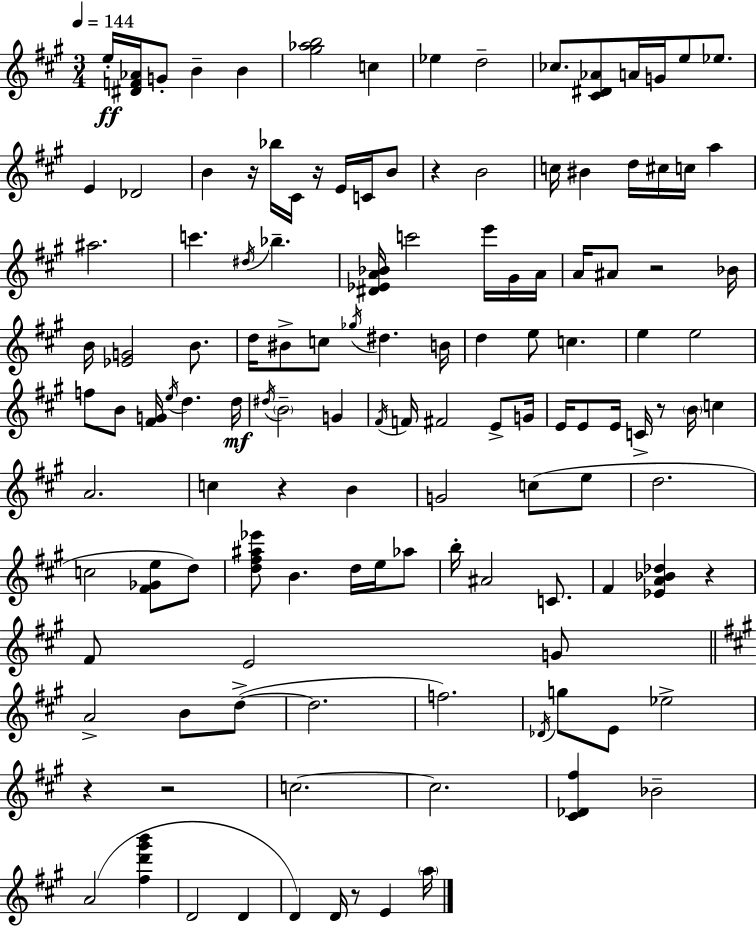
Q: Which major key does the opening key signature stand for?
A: A major